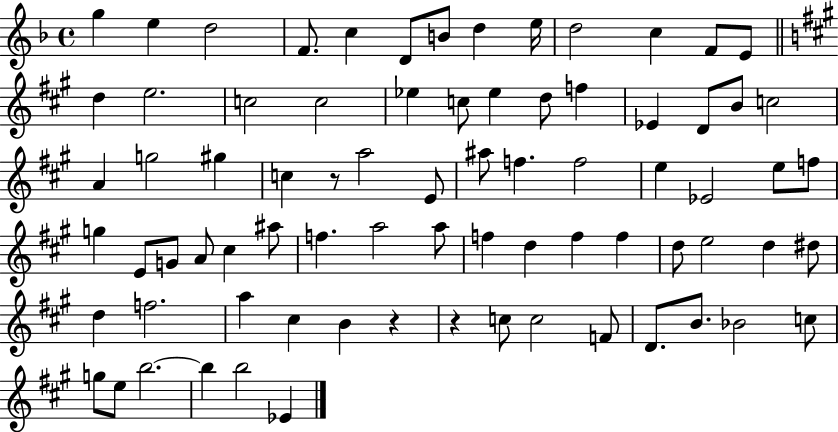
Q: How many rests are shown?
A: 3